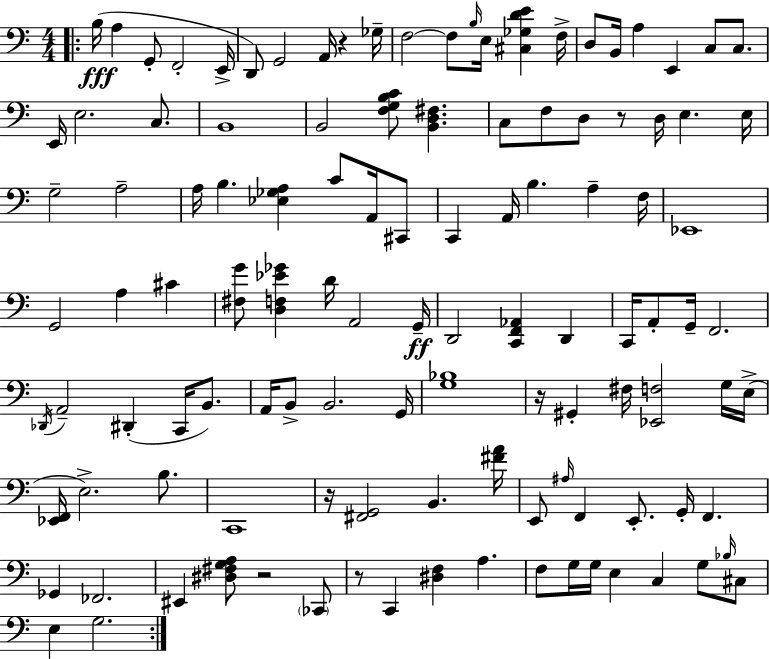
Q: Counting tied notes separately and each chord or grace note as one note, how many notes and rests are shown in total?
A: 115